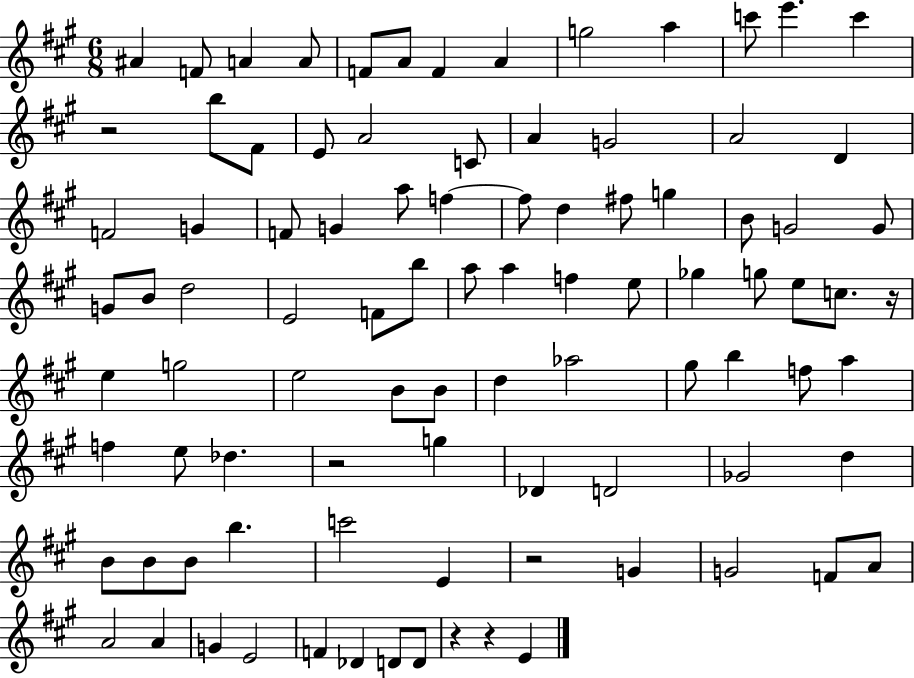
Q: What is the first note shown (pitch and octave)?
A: A#4